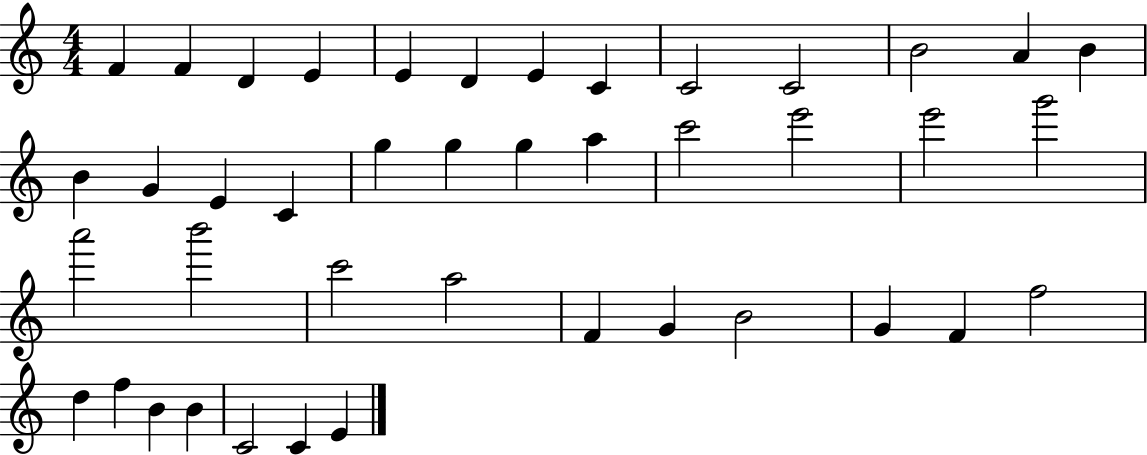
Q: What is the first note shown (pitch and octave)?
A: F4